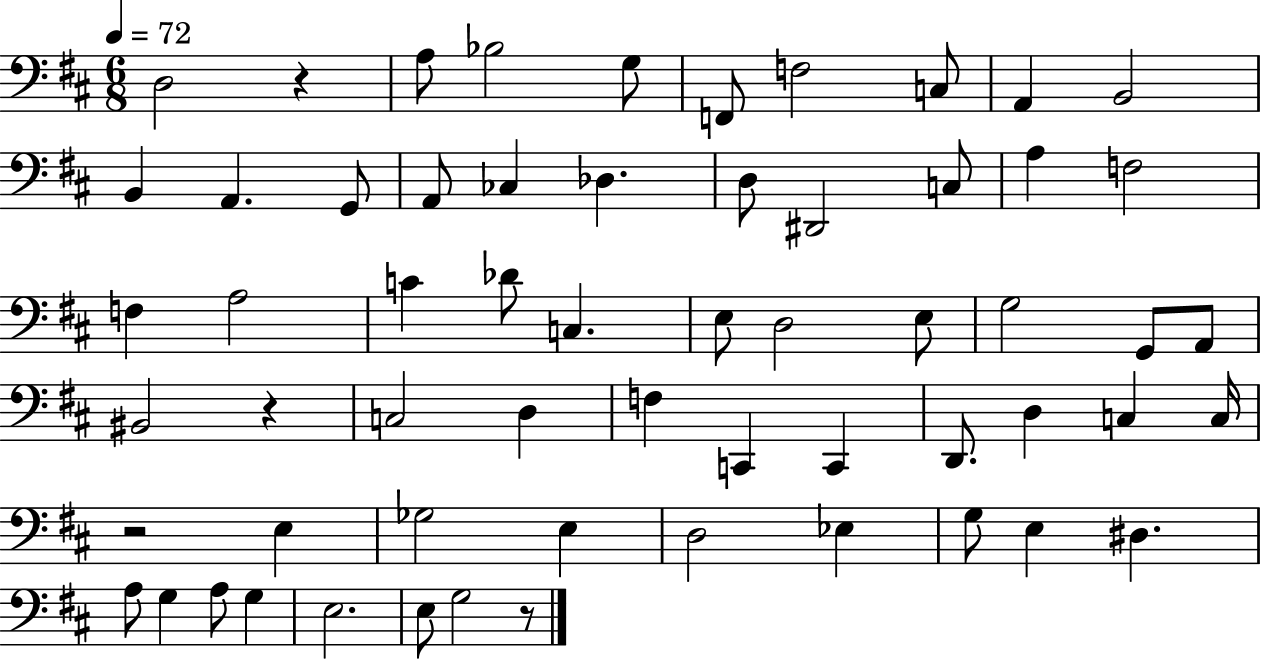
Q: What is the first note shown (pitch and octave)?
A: D3